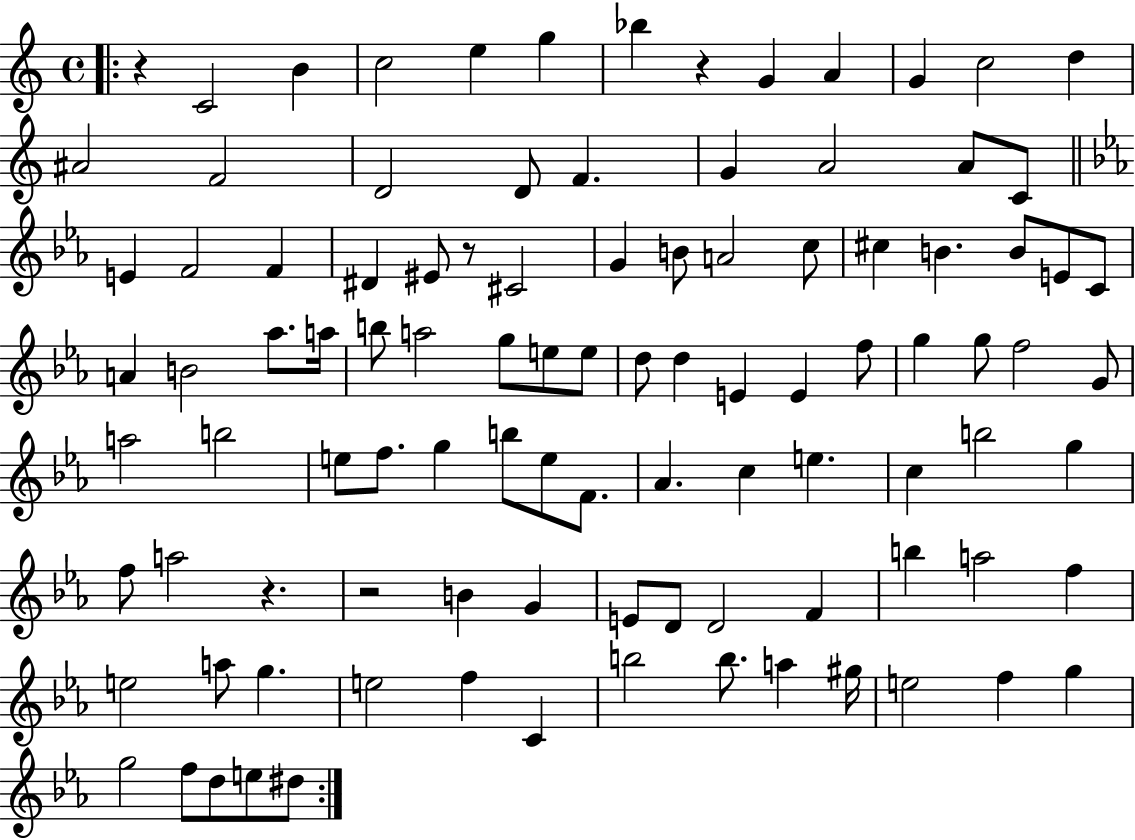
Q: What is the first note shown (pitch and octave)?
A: C4